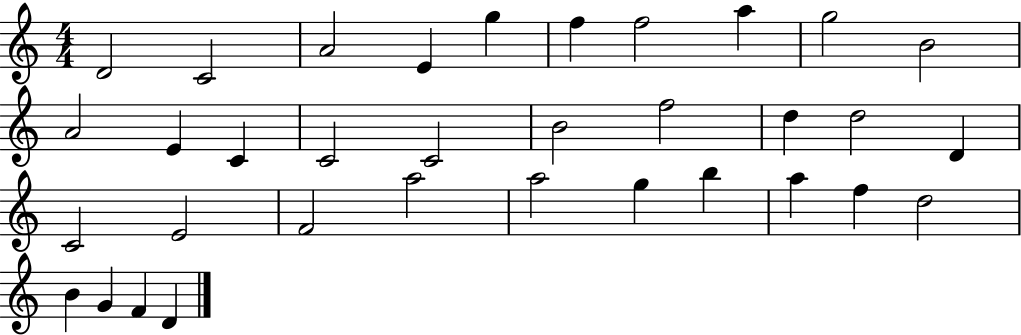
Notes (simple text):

D4/h C4/h A4/h E4/q G5/q F5/q F5/h A5/q G5/h B4/h A4/h E4/q C4/q C4/h C4/h B4/h F5/h D5/q D5/h D4/q C4/h E4/h F4/h A5/h A5/h G5/q B5/q A5/q F5/q D5/h B4/q G4/q F4/q D4/q